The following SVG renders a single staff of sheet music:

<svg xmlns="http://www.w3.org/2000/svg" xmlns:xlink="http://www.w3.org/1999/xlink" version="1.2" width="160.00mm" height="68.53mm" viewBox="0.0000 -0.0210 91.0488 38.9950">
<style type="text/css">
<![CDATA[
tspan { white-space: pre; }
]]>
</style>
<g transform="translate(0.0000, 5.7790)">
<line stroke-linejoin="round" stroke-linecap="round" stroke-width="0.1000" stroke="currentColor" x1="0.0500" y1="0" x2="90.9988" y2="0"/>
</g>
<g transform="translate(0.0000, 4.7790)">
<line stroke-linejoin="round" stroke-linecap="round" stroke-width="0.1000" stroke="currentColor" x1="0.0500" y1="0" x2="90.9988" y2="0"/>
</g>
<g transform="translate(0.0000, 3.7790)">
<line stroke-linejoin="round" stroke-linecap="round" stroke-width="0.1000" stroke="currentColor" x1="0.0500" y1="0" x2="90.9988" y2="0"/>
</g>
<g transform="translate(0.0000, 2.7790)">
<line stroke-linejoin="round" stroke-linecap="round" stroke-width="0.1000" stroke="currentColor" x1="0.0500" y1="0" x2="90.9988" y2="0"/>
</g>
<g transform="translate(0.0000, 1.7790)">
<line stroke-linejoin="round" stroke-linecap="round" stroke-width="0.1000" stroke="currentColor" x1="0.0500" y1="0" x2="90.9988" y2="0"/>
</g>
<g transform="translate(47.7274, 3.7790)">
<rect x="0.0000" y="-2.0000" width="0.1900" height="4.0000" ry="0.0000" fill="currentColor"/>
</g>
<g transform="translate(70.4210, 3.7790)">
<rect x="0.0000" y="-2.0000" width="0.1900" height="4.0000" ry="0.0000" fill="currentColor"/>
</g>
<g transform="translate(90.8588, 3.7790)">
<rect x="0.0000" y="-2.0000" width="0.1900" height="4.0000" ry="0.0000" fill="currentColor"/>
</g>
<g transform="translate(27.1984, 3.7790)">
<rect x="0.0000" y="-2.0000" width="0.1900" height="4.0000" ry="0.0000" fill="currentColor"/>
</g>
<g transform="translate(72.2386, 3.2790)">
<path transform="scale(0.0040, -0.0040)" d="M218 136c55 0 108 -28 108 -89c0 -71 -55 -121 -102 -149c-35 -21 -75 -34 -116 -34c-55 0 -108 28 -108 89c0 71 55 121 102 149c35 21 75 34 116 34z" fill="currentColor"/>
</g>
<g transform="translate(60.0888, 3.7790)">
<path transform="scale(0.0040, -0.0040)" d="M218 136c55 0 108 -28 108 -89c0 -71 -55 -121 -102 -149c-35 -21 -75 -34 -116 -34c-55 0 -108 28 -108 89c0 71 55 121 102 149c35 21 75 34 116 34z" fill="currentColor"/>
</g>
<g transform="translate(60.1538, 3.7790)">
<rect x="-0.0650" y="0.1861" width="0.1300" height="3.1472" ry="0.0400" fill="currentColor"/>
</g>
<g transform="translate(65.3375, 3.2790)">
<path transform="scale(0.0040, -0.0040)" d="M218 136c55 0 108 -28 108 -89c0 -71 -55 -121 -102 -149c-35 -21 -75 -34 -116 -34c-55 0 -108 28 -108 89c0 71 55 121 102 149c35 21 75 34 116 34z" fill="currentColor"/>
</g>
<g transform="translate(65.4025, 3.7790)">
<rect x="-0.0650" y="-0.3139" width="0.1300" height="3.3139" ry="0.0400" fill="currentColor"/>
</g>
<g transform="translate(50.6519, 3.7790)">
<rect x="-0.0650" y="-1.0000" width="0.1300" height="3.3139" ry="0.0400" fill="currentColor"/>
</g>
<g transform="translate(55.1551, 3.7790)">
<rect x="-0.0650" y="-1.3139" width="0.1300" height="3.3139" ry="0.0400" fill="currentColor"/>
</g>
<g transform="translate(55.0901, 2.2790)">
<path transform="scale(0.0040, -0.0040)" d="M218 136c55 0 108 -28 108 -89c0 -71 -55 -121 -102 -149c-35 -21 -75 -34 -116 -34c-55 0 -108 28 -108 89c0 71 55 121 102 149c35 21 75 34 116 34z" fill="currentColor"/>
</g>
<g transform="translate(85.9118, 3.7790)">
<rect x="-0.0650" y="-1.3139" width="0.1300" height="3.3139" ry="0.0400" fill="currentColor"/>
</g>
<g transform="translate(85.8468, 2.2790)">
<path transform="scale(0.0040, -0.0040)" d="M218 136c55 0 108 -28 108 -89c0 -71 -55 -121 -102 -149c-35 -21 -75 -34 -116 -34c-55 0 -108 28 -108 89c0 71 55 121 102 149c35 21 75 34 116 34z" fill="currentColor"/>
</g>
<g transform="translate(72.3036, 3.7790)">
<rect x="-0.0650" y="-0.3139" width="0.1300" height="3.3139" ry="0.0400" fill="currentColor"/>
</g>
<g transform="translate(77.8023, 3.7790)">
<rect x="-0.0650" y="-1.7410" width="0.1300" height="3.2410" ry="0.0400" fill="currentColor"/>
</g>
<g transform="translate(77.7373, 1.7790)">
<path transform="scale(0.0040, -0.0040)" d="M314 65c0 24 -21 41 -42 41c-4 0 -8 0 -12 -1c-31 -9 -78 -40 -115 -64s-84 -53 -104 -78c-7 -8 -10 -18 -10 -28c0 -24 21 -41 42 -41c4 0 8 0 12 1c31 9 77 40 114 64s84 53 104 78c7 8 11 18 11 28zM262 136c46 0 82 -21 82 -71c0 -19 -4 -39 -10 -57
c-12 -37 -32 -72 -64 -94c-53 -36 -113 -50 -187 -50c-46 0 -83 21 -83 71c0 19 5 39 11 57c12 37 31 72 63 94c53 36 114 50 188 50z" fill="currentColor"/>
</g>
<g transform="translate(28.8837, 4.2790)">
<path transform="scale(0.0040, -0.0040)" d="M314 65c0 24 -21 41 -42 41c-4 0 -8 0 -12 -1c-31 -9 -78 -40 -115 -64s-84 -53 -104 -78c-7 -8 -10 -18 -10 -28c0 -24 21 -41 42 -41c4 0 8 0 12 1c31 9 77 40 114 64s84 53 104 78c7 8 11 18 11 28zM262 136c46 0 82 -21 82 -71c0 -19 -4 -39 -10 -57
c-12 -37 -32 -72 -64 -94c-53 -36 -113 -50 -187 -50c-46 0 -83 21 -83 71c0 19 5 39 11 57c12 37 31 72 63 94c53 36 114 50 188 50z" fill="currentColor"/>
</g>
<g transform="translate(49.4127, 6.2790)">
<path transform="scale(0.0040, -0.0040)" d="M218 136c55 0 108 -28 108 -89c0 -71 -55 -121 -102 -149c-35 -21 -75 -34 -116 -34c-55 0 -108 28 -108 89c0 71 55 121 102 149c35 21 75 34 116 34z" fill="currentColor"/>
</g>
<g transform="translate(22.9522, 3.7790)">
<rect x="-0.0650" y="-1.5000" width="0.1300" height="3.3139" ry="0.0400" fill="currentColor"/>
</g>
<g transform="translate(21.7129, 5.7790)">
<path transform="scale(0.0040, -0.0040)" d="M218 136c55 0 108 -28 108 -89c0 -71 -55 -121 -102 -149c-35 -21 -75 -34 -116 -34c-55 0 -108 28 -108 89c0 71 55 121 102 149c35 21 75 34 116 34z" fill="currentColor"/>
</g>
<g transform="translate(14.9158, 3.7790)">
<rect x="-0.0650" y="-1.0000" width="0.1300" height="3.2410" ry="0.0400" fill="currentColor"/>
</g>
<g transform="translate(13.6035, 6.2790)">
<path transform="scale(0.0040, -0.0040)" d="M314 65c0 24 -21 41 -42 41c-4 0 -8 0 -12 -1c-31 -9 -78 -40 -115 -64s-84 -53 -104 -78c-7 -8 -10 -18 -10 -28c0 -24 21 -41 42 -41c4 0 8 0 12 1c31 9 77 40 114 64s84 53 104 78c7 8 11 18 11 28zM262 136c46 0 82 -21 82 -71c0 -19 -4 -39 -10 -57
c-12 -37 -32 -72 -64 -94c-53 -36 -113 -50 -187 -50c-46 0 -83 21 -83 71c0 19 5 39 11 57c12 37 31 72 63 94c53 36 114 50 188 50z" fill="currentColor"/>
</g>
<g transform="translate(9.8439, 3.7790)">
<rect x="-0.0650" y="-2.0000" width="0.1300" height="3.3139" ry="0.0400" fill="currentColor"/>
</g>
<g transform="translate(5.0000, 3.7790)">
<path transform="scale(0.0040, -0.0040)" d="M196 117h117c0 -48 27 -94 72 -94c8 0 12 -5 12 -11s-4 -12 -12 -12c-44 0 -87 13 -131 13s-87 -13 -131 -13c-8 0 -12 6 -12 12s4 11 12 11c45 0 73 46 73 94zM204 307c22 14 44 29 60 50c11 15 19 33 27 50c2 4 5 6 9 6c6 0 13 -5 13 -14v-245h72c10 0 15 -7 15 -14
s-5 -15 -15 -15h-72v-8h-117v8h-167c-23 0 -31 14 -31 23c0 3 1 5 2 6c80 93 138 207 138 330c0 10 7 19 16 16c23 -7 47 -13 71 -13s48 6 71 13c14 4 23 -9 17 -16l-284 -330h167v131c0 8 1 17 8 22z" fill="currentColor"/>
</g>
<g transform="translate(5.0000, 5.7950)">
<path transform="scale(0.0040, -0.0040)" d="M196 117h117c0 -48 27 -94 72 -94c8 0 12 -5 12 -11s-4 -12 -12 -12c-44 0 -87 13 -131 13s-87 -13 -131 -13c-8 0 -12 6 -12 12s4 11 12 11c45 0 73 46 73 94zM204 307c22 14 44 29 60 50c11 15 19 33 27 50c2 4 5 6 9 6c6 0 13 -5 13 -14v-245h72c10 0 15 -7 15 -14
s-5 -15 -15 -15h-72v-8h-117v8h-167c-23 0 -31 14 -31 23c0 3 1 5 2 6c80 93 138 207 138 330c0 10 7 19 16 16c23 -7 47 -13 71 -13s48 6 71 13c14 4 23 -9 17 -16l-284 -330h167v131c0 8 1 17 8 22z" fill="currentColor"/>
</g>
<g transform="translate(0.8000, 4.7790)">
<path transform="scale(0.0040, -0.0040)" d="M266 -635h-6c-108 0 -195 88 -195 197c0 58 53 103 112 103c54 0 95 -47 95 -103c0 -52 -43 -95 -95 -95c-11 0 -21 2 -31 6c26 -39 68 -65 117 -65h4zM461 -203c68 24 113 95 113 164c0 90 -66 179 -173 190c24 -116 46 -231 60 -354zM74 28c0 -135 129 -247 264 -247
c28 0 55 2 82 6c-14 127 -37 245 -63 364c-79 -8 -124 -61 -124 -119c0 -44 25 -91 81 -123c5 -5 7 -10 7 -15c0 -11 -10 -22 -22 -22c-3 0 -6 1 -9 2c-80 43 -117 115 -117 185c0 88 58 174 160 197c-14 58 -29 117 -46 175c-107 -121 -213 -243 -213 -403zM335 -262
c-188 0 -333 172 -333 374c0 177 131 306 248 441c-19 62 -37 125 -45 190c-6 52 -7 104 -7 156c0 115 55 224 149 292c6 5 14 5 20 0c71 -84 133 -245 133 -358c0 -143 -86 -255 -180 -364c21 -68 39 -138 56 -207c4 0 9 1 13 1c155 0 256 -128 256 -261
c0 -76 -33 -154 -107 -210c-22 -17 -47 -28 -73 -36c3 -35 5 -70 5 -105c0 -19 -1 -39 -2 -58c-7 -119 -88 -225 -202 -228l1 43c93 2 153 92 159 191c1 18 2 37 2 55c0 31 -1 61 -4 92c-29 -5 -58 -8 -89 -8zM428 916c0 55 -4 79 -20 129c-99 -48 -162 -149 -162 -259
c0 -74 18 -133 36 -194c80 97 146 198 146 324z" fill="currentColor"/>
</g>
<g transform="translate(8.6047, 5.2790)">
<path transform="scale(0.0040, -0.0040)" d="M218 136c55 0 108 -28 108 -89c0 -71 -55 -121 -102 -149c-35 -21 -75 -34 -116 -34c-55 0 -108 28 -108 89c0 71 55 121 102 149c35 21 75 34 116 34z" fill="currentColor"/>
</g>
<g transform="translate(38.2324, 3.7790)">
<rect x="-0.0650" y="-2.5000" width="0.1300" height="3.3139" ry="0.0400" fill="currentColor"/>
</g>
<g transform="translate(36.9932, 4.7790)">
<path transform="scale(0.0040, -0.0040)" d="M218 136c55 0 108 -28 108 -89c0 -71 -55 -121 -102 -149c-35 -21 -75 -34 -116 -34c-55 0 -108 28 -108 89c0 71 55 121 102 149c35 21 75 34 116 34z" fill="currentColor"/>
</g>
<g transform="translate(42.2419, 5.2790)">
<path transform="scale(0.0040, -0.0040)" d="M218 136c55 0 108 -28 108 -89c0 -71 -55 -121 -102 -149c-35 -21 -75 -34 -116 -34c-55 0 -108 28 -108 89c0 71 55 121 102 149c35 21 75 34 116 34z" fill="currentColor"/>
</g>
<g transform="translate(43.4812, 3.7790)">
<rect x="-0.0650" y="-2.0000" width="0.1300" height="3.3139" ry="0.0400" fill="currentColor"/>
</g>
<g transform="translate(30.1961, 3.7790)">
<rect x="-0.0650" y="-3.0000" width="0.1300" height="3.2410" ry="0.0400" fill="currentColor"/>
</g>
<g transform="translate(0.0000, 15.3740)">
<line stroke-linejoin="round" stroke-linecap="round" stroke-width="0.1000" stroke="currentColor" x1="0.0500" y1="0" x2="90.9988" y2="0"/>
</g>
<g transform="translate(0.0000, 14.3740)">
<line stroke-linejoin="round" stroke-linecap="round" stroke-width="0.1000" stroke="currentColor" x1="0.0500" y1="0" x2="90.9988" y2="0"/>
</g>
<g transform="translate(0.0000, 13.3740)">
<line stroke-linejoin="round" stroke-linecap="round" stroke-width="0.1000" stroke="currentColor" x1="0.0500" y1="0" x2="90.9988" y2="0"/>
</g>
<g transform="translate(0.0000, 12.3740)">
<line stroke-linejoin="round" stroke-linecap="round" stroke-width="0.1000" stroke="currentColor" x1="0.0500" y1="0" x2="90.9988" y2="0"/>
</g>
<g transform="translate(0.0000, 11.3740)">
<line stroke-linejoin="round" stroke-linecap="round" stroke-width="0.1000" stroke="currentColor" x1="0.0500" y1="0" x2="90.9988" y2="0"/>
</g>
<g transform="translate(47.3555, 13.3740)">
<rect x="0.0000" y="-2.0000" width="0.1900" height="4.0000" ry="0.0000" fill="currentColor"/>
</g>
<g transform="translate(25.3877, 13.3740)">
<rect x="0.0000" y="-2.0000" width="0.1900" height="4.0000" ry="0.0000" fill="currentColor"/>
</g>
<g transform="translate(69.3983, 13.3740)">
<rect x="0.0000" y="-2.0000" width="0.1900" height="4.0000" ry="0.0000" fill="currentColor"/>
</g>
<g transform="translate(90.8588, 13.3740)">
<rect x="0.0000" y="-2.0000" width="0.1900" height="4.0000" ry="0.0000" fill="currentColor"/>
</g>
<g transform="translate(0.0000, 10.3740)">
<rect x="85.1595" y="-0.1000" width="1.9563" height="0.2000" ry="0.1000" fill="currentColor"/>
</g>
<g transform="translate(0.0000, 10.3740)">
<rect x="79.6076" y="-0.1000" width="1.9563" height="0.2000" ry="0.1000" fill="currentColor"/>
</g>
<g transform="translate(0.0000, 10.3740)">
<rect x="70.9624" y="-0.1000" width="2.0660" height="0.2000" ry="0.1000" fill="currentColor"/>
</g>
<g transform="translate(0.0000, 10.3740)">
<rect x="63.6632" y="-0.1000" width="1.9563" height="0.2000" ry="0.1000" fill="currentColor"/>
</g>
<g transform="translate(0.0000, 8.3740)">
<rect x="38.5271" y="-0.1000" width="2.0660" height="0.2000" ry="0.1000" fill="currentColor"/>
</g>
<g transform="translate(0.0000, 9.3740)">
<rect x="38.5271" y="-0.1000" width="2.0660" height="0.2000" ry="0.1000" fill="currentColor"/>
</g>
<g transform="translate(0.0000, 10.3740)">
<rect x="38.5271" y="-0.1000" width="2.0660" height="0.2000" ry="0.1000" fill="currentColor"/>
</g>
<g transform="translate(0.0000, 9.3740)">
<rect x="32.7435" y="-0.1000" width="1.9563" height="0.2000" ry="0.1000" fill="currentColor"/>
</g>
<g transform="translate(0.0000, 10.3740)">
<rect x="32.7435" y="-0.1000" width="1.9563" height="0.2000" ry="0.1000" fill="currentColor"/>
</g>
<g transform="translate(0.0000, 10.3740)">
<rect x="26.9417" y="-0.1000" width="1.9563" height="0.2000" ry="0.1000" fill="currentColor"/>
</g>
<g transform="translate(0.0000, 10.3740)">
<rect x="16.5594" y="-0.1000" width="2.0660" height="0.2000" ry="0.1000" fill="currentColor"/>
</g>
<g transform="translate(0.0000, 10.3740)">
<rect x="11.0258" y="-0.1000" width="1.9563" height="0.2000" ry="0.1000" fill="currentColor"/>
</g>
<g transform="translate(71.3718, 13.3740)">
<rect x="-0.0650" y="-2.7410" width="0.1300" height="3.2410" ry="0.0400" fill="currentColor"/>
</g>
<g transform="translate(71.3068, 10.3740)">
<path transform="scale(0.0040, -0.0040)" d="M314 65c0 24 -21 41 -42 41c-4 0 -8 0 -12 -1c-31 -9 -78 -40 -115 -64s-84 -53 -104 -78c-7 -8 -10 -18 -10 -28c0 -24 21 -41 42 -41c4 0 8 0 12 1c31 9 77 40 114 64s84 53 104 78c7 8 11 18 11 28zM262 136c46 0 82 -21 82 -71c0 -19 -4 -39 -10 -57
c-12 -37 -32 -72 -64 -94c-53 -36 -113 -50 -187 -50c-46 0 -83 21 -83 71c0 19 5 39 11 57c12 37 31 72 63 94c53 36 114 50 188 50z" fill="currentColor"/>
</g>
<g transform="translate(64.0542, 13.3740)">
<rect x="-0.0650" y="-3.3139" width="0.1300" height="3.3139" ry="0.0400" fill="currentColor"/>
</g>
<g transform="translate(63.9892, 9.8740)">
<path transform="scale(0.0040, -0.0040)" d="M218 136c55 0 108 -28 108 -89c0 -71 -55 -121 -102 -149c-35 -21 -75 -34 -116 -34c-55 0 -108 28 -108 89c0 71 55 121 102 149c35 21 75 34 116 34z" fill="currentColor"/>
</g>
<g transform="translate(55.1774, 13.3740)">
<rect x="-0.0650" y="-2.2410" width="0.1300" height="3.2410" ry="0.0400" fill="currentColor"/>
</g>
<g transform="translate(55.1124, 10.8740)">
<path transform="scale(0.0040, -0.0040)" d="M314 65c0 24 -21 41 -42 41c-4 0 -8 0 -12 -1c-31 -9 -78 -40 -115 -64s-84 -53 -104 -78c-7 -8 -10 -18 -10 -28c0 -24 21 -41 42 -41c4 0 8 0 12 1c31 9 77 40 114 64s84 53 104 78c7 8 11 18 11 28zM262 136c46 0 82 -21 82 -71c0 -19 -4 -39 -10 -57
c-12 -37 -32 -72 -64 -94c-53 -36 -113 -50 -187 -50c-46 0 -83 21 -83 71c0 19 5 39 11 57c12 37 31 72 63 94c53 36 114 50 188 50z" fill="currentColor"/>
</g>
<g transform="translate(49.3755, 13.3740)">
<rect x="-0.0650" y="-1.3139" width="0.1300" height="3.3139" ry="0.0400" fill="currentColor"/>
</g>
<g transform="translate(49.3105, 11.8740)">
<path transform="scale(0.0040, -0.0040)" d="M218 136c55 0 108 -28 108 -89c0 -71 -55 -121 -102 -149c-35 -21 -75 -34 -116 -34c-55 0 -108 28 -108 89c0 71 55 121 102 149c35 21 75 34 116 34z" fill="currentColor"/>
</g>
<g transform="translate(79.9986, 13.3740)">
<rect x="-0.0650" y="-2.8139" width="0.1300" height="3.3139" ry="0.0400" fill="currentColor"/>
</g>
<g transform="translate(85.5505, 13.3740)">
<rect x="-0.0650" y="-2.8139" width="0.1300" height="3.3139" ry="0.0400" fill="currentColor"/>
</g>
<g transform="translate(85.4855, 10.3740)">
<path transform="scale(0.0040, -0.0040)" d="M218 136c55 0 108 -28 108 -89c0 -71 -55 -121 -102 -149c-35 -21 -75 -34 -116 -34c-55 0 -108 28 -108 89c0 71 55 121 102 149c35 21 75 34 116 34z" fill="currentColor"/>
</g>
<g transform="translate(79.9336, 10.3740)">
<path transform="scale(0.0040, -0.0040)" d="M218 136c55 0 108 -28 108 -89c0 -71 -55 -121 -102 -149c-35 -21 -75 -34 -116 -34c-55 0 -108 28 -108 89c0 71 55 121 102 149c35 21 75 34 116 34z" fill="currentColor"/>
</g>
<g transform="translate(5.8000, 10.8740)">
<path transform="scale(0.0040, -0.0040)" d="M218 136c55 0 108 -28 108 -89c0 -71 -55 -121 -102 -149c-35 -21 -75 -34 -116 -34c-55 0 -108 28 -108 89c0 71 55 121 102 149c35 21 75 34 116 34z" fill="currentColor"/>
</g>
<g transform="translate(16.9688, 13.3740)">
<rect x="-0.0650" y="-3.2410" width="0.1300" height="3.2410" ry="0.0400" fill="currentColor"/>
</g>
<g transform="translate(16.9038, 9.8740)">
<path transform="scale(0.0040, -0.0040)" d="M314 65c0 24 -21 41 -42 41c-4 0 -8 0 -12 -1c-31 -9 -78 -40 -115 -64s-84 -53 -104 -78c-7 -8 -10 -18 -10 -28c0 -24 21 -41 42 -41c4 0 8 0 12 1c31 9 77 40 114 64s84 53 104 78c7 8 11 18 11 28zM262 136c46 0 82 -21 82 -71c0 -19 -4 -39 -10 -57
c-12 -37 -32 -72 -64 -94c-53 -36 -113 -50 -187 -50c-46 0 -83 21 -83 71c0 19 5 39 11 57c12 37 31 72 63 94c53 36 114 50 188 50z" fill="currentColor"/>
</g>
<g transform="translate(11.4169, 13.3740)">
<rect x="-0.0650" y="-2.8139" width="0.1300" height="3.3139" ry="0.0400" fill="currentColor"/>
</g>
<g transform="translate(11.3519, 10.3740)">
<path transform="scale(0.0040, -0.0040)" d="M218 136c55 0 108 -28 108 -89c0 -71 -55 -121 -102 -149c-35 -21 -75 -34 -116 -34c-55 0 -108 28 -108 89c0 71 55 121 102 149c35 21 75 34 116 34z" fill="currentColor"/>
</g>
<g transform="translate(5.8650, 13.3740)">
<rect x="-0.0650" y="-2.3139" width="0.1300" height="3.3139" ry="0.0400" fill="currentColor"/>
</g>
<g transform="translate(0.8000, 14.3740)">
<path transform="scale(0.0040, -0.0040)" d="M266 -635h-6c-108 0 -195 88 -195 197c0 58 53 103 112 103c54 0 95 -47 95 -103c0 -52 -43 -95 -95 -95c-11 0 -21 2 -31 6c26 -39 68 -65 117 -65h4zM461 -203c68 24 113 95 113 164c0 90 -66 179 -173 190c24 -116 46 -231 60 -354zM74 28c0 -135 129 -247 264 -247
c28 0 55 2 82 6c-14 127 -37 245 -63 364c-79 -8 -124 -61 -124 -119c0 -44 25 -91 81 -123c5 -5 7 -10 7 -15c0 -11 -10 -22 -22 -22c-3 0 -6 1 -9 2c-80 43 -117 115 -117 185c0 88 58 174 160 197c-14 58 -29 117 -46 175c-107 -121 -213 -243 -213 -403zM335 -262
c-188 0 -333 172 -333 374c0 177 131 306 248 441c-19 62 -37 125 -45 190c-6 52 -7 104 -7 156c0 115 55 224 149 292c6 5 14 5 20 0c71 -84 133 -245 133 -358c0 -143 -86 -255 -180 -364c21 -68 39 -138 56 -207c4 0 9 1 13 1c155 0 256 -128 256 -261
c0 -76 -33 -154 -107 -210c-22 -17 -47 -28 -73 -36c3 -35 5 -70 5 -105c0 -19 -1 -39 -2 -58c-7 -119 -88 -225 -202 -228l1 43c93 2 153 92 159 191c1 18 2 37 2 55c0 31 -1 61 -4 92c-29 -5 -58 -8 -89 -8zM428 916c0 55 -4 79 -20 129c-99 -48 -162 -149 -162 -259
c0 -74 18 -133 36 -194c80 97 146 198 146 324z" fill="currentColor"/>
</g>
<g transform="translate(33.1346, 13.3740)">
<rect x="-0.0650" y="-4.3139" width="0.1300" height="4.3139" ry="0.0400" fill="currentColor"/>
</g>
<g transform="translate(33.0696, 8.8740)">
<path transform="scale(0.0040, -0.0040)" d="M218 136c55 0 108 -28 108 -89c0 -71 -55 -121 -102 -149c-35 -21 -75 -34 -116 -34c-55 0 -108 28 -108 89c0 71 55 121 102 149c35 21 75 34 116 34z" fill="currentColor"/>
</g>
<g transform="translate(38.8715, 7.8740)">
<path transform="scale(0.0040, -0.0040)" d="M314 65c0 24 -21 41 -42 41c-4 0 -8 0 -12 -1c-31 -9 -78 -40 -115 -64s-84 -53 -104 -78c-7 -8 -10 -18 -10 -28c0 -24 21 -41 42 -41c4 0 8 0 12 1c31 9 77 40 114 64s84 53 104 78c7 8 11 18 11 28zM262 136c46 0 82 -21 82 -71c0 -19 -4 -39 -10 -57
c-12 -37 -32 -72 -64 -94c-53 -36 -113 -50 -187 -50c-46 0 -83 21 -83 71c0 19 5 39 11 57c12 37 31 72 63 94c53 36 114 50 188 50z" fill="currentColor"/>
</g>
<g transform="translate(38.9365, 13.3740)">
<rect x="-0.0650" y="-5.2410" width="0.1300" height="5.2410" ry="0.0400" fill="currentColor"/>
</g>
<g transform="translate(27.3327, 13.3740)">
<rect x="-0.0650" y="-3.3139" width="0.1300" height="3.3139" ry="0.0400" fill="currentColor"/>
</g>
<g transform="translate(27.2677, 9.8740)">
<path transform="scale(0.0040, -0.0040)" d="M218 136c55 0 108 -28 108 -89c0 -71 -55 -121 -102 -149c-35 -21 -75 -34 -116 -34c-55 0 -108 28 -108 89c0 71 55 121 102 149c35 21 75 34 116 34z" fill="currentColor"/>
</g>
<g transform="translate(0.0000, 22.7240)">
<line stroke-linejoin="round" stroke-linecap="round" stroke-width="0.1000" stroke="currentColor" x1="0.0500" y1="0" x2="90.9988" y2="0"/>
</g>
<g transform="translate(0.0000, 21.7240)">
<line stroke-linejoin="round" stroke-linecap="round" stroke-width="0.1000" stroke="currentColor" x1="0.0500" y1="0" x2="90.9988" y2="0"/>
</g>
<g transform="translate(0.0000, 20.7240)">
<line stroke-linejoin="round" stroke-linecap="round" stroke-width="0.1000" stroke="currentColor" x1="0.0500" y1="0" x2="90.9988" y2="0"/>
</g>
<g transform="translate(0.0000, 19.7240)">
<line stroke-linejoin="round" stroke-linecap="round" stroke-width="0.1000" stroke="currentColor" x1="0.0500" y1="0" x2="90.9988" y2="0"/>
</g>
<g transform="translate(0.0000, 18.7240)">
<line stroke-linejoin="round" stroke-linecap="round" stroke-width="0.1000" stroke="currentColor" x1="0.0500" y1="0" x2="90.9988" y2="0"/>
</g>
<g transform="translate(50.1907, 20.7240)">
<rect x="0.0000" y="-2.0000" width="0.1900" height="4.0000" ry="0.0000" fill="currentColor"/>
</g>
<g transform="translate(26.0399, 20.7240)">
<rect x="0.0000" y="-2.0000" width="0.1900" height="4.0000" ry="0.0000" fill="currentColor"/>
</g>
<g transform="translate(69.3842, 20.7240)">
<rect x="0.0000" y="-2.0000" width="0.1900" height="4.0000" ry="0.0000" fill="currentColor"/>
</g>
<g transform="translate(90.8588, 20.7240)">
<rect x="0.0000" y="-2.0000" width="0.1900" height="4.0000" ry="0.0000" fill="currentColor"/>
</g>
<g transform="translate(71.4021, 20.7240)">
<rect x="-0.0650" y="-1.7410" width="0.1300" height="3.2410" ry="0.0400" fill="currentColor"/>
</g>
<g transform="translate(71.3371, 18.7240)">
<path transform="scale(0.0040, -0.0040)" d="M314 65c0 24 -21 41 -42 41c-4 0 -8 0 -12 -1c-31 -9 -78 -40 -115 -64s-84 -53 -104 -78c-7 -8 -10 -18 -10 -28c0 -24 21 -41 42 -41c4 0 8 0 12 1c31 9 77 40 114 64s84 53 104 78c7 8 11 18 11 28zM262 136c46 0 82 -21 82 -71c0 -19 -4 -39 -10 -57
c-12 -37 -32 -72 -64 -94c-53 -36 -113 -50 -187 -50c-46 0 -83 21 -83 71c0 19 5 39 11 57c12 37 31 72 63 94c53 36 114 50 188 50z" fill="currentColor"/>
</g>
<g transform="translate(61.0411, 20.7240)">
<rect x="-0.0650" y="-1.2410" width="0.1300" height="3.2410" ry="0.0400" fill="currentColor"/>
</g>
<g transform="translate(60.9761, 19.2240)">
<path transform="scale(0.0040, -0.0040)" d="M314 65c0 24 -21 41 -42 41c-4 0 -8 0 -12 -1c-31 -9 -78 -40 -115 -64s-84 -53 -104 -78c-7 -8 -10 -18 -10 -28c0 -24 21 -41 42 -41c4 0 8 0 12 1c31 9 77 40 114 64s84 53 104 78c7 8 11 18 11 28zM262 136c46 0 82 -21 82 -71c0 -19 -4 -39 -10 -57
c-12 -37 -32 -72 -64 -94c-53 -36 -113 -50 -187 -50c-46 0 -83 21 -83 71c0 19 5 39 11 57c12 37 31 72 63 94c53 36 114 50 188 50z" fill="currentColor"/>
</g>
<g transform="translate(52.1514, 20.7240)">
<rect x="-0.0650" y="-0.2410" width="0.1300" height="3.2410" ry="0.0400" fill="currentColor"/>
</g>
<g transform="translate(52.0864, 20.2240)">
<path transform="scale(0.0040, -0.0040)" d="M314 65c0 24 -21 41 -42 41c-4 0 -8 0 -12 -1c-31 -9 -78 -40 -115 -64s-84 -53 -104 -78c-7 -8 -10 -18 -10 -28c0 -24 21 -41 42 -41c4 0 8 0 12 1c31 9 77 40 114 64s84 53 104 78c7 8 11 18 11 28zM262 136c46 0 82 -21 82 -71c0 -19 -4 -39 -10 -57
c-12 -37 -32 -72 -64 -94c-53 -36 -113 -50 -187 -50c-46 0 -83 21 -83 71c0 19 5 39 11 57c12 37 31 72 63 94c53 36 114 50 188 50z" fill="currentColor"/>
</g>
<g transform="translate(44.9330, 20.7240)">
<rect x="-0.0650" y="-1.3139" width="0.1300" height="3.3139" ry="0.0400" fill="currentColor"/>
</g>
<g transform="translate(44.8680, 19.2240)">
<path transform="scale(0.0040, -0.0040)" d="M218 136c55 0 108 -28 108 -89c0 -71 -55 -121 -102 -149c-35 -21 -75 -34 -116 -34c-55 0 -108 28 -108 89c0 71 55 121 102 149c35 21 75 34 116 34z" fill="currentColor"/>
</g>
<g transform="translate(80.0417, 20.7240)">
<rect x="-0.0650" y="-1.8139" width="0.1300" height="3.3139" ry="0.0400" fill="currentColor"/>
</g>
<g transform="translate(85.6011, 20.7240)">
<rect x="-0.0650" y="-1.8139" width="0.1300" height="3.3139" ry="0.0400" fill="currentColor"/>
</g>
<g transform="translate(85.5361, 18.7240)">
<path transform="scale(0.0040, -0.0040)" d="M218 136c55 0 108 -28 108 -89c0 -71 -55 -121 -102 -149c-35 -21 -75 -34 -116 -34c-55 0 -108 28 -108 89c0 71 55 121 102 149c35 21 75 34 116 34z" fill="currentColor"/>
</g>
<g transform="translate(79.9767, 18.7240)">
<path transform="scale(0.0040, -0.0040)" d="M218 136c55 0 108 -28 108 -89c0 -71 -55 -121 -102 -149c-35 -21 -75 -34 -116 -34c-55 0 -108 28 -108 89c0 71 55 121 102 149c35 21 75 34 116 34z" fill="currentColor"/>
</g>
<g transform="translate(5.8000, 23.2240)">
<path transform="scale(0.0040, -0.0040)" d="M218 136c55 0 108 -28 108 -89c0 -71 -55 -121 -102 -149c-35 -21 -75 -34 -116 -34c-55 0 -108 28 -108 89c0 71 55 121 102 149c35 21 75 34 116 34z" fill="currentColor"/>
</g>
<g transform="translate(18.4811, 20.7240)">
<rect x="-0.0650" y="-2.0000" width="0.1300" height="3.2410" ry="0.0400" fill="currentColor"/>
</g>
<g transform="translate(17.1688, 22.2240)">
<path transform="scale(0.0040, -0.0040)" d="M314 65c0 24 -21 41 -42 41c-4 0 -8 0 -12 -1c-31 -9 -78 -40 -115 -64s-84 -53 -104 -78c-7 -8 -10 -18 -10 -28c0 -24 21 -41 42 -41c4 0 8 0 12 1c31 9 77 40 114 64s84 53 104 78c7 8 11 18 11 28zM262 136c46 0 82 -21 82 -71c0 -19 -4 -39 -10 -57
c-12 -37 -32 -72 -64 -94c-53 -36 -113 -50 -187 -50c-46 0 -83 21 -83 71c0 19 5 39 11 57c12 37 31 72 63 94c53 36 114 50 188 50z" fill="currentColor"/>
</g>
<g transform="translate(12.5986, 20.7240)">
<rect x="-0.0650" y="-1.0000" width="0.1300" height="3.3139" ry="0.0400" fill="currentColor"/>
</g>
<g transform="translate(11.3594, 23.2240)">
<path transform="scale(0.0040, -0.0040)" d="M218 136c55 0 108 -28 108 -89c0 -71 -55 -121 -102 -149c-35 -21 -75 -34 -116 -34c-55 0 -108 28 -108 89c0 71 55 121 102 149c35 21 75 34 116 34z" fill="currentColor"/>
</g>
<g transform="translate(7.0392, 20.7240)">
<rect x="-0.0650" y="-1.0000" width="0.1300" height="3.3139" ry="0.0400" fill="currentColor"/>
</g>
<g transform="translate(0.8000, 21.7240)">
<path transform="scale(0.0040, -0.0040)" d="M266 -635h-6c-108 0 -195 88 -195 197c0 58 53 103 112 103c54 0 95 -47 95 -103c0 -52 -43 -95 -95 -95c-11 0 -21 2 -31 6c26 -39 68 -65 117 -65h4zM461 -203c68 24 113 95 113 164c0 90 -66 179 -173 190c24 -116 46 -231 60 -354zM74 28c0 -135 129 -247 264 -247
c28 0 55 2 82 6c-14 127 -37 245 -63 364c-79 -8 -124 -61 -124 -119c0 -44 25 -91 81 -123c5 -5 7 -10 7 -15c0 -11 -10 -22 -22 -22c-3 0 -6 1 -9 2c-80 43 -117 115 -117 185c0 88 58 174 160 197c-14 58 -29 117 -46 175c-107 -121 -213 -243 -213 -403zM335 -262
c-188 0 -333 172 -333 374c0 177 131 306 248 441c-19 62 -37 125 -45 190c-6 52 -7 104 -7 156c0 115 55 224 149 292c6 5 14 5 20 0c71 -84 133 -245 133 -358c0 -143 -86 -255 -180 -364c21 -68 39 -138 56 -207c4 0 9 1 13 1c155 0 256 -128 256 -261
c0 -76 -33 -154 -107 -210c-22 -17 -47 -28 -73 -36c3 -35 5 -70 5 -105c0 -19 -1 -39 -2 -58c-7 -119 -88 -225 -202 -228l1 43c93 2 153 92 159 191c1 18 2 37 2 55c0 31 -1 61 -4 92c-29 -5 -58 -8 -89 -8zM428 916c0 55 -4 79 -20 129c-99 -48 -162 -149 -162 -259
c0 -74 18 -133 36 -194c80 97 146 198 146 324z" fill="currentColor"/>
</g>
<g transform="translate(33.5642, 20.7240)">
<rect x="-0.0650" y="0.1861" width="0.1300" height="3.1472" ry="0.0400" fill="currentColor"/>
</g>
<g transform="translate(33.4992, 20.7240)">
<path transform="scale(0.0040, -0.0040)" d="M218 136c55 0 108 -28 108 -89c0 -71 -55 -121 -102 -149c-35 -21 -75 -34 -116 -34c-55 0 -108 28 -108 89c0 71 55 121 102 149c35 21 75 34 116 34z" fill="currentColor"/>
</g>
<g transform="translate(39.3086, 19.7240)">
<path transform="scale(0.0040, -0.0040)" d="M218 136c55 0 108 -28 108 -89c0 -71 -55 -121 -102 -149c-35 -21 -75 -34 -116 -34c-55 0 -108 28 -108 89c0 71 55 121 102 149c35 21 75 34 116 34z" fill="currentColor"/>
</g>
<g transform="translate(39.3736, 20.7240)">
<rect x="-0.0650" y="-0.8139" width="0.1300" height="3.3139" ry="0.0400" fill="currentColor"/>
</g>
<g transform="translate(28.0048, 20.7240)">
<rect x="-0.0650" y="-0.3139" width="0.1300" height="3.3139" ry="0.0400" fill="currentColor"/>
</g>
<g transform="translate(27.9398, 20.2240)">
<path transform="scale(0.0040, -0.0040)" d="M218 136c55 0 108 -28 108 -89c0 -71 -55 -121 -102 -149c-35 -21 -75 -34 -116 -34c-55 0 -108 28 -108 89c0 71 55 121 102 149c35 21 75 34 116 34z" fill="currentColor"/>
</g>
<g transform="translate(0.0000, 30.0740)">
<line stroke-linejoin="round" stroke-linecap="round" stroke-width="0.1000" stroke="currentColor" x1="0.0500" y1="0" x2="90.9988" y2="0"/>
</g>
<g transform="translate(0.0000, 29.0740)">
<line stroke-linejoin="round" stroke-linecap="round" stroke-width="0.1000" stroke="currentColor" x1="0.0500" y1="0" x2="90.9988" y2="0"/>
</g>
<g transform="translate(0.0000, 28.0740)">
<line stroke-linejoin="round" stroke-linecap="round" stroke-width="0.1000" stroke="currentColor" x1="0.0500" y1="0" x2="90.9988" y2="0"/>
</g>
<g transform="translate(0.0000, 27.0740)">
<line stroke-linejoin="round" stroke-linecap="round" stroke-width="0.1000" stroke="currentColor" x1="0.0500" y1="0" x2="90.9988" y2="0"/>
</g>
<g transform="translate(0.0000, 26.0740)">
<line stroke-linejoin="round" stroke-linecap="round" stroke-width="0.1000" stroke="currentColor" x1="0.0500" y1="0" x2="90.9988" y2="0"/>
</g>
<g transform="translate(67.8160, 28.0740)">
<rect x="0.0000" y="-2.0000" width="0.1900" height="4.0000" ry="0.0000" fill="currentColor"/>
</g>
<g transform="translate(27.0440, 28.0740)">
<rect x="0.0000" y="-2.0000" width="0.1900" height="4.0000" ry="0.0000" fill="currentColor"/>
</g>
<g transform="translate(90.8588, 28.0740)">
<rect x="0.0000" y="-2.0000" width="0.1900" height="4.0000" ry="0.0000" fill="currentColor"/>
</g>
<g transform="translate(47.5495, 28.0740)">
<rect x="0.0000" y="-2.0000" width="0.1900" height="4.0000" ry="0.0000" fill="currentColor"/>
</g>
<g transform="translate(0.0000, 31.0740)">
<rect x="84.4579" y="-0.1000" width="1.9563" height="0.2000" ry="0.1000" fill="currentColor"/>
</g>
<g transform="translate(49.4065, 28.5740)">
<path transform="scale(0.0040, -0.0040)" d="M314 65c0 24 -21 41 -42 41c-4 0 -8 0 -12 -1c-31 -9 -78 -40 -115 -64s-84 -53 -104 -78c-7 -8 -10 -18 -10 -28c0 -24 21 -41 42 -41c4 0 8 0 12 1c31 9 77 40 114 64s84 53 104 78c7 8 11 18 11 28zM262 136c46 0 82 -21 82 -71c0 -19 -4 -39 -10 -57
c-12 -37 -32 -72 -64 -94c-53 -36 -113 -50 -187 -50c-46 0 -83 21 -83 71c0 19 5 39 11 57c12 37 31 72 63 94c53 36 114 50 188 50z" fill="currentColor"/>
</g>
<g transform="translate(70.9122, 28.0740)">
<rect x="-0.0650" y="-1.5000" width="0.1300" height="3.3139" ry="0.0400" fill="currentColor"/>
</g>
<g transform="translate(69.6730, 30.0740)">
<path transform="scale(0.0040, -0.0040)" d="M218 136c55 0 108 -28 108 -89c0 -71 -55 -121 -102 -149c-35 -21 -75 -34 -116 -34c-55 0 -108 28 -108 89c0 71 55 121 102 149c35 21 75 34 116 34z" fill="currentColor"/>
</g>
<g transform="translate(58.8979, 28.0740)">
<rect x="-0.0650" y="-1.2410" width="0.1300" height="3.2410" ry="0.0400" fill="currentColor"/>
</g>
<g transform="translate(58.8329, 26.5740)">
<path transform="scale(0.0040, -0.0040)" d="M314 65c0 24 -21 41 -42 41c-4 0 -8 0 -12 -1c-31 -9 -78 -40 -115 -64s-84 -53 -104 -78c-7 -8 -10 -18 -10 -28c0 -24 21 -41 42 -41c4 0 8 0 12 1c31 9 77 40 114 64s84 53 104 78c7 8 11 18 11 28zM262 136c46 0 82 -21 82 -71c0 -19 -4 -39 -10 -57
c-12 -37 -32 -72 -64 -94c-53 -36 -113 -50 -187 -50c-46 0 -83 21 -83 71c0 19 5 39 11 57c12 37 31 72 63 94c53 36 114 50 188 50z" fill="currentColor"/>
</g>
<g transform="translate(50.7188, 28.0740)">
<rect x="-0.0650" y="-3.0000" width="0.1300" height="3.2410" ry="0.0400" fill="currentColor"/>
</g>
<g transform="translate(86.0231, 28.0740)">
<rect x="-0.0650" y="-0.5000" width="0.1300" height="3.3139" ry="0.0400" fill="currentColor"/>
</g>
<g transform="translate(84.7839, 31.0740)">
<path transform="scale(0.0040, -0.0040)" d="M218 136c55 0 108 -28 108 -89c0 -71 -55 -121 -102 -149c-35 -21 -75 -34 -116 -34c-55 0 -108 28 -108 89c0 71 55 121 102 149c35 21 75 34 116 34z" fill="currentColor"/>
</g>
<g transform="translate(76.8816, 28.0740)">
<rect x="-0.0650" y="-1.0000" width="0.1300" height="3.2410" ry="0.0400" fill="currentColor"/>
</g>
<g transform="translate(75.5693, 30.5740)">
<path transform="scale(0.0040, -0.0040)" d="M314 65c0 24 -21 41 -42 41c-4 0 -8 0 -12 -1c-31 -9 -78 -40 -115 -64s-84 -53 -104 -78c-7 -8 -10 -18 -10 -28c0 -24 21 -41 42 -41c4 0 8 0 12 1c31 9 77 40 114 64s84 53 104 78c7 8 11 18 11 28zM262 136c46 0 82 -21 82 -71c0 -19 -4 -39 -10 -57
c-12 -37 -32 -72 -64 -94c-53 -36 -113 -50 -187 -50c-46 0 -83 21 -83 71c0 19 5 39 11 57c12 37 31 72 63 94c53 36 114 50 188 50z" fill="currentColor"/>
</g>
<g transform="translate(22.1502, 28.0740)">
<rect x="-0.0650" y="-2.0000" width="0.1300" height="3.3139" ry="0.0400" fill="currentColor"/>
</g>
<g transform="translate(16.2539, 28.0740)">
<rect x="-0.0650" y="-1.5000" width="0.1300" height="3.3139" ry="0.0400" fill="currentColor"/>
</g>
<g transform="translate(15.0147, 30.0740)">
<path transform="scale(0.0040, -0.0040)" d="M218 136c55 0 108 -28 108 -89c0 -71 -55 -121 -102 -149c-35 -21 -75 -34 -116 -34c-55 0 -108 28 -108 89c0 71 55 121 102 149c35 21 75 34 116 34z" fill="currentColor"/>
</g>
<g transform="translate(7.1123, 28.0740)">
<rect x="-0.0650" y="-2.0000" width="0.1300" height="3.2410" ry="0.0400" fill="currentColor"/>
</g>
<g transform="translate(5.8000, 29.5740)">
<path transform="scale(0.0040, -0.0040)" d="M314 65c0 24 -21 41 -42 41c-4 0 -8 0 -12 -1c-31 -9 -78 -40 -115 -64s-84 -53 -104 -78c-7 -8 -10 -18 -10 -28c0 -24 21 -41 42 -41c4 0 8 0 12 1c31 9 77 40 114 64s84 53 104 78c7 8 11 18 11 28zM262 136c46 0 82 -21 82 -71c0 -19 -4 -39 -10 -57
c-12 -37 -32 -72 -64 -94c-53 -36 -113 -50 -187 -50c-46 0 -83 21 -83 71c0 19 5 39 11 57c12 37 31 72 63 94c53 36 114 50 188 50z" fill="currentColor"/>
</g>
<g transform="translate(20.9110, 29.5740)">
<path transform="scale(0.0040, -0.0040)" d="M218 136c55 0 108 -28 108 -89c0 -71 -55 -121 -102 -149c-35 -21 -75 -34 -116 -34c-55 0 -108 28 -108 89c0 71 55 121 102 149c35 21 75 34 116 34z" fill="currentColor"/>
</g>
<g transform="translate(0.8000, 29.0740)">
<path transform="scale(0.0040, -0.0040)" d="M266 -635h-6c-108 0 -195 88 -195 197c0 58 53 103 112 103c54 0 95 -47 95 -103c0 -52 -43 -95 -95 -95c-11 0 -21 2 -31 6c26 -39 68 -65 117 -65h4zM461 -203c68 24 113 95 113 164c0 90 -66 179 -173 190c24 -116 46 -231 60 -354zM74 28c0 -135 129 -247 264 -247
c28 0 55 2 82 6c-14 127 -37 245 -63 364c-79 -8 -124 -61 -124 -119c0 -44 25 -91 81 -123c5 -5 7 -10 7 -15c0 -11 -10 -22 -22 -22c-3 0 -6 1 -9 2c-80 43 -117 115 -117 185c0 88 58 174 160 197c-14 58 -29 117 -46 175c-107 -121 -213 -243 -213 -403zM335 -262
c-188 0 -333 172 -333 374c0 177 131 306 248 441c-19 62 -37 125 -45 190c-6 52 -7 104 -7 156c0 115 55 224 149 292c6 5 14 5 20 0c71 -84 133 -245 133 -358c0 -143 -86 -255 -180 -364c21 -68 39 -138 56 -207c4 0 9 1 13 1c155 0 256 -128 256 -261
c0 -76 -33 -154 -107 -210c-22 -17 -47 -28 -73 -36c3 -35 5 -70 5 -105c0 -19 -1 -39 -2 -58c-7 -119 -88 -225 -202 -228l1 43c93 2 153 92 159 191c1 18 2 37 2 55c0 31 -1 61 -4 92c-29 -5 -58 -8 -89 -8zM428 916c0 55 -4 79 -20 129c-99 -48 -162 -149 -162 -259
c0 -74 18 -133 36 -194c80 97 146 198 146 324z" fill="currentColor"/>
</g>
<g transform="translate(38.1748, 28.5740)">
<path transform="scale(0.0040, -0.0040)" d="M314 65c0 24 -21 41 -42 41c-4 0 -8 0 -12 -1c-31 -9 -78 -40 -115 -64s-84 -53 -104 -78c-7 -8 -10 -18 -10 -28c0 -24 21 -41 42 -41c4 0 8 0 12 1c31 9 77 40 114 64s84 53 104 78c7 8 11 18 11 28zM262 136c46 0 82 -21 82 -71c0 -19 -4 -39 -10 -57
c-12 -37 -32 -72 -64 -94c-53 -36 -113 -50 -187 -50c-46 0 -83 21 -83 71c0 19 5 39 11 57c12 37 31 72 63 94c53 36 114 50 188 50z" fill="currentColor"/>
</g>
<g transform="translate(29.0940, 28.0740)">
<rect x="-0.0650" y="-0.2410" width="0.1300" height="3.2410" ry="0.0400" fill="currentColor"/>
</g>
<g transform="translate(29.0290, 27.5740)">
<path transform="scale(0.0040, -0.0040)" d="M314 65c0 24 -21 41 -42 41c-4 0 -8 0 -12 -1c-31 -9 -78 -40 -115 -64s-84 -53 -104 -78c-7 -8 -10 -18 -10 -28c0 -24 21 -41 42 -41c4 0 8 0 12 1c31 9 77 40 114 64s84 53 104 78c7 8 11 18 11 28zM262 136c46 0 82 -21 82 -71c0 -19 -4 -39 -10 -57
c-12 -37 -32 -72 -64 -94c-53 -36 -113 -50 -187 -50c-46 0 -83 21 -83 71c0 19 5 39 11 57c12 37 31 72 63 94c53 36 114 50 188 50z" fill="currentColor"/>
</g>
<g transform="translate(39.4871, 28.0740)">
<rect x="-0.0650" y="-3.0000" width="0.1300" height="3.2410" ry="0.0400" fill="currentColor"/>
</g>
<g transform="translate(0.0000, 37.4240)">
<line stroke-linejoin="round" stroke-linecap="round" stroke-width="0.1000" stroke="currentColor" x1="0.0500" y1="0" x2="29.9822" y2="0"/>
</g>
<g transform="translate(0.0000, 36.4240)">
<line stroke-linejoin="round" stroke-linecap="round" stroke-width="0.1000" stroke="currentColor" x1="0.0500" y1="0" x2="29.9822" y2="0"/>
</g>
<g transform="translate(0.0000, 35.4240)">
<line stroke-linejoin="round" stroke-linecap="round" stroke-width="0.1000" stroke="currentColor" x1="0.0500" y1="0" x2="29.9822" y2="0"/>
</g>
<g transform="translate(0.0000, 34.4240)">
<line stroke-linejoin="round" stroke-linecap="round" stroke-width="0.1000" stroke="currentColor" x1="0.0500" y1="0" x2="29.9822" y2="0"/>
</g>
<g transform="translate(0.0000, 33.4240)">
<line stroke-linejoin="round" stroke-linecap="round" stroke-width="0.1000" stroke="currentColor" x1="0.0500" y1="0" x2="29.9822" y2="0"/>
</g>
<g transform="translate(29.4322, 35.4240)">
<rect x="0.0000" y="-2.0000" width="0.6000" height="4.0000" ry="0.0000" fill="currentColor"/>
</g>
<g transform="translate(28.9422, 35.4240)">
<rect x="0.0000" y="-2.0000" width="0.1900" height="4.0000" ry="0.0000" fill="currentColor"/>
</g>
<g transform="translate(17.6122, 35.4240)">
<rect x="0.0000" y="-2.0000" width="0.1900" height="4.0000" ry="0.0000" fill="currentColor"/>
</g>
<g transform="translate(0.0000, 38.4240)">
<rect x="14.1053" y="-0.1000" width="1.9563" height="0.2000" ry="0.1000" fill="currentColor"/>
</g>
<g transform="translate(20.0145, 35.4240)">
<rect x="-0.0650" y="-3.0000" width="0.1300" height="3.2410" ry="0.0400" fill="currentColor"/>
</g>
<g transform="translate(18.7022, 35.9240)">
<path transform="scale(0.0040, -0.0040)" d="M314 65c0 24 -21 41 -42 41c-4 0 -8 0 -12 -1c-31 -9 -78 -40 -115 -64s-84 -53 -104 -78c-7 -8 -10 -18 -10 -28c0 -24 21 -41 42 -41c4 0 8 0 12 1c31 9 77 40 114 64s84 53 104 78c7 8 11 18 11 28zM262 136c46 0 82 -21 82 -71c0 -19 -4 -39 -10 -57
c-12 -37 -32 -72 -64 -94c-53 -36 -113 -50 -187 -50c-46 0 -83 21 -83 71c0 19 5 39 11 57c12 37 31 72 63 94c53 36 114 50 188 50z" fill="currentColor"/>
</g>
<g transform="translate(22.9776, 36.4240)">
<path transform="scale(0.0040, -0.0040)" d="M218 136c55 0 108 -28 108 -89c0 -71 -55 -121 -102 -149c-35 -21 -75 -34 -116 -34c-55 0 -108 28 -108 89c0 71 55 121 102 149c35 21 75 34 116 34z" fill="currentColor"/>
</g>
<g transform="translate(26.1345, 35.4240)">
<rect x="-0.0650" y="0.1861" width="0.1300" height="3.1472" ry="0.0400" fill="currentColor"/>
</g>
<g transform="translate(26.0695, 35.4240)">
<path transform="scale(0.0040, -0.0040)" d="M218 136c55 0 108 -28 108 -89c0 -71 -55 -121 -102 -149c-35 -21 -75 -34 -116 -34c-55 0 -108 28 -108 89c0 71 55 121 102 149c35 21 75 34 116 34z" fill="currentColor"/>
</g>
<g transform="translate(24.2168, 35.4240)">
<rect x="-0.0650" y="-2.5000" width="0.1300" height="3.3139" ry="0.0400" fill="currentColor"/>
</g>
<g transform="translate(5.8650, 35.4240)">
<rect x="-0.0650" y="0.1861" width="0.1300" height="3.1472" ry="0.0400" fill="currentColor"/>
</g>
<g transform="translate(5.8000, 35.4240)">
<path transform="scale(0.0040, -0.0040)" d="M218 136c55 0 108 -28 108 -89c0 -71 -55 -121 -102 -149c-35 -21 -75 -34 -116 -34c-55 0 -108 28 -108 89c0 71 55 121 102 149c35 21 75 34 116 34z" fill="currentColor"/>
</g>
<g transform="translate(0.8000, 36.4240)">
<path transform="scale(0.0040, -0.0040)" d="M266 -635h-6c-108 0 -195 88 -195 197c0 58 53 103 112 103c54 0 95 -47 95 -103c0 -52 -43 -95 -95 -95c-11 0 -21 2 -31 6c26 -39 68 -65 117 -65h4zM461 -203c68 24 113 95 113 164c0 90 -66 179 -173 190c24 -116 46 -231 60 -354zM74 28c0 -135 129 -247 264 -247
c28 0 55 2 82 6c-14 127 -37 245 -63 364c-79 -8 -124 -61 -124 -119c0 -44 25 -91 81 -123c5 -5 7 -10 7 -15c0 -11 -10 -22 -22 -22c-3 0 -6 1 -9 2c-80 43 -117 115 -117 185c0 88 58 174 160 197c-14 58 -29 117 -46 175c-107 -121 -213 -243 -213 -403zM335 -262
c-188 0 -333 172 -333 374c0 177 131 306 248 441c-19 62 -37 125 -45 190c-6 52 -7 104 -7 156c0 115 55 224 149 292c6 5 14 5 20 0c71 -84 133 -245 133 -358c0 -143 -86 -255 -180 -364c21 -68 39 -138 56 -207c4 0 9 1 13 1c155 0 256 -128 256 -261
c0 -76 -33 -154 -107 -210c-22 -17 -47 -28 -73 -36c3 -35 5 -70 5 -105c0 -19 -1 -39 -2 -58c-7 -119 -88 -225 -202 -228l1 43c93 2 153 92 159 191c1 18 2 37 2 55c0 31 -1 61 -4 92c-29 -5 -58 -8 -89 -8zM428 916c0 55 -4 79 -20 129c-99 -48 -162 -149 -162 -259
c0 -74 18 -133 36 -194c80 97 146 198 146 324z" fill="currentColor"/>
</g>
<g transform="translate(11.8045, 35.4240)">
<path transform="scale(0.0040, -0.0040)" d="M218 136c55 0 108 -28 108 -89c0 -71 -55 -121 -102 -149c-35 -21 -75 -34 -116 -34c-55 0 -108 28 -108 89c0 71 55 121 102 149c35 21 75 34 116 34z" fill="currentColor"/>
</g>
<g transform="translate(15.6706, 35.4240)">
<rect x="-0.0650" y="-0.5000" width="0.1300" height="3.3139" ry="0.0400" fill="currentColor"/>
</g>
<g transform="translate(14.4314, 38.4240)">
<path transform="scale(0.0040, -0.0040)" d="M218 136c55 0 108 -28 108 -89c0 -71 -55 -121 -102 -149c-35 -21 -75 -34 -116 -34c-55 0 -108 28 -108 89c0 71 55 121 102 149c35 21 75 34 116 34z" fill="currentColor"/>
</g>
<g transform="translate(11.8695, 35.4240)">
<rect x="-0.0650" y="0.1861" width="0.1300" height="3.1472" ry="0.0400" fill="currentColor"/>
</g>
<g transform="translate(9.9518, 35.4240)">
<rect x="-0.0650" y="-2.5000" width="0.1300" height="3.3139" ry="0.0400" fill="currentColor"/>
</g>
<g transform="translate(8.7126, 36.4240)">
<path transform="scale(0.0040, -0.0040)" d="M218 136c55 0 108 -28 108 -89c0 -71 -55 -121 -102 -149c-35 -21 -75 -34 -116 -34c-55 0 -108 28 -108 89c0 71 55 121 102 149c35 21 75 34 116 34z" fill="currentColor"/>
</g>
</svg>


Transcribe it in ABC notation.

X:1
T:
M:4/4
L:1/8
K:C
F2 D4 E2 | A4 G2 F2 | D2 e2 B2 c2 | c2 f4 e2 |
g2 a2 b4 | b2 d'2 f'4 | e2 g4 b2 | a4 a2 a2 |
D2 D2 F4 | c2 B2 d2 e2 | c4 e4 | f4 f2 f2 |
F4 E2 F2 | c4 A4 | A4 e4 | E2 D4 C2 |
B2 G2 B2 C2 | A4 G2 B2 |]